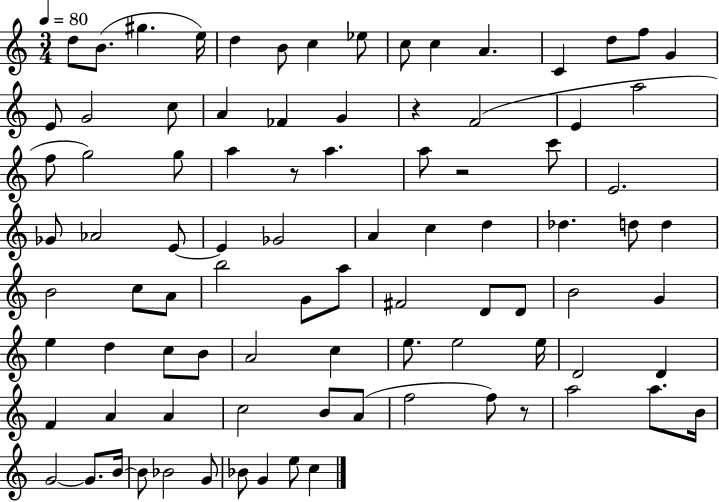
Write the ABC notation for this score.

X:1
T:
M:3/4
L:1/8
Q:1/4=80
K:C
d (B3/2 ^g3 e/2) | d2 B c2 _e | c c2 A3 | C2 d f G2 |
E G4 c | A2 _F2 G2 | z2 (F4 | E2 a4 |
f g4) g | a2 z a3 | a z4 c' | E6 |
_G _A4 E- | E2 _G4 | A2 c2 d2 | _d3 =d =d2 |
B4 c A | b4 G a | ^F4 D D | B4 G2 |
e2 d2 c B | A4 c2 | e3/2 e4 e/2 | D4 D2 |
F2 A2 A2 | c4 B (A | f4 f) z | a4 a3/2 B/2 |
G4- G3/2 B/2- | B _B4 G | _B G2 e c2 |]